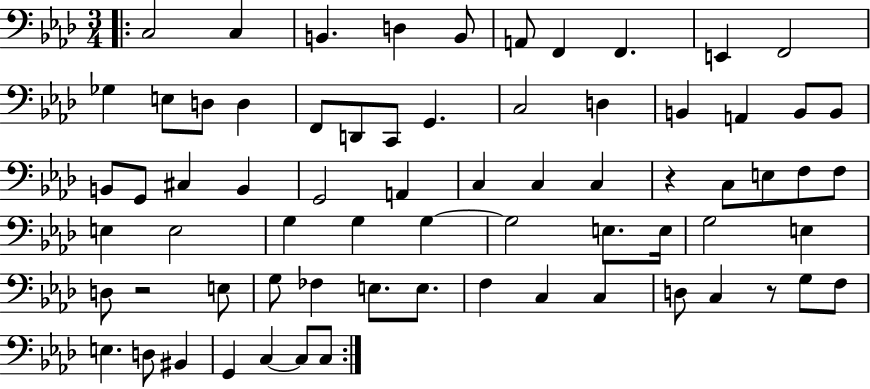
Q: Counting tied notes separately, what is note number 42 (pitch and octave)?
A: G3